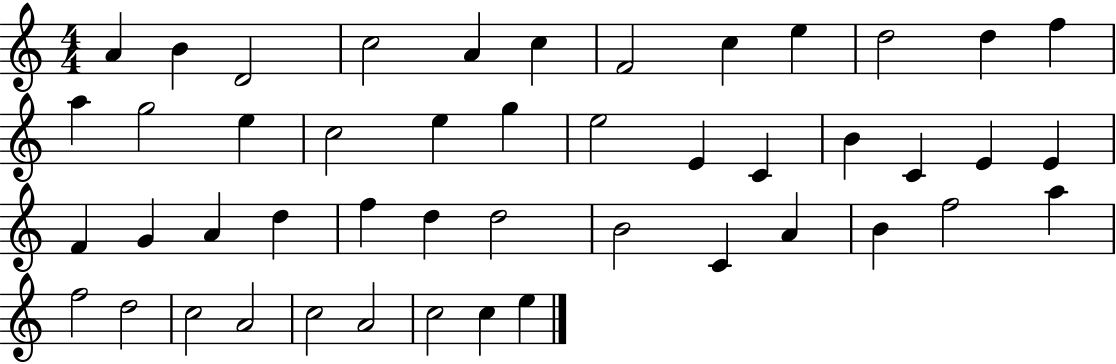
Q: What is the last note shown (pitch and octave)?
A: E5